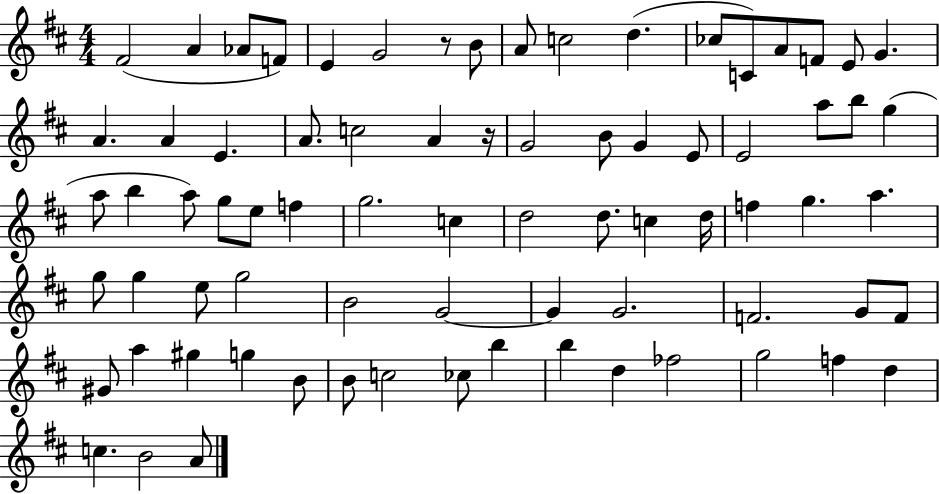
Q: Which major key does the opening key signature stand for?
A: D major